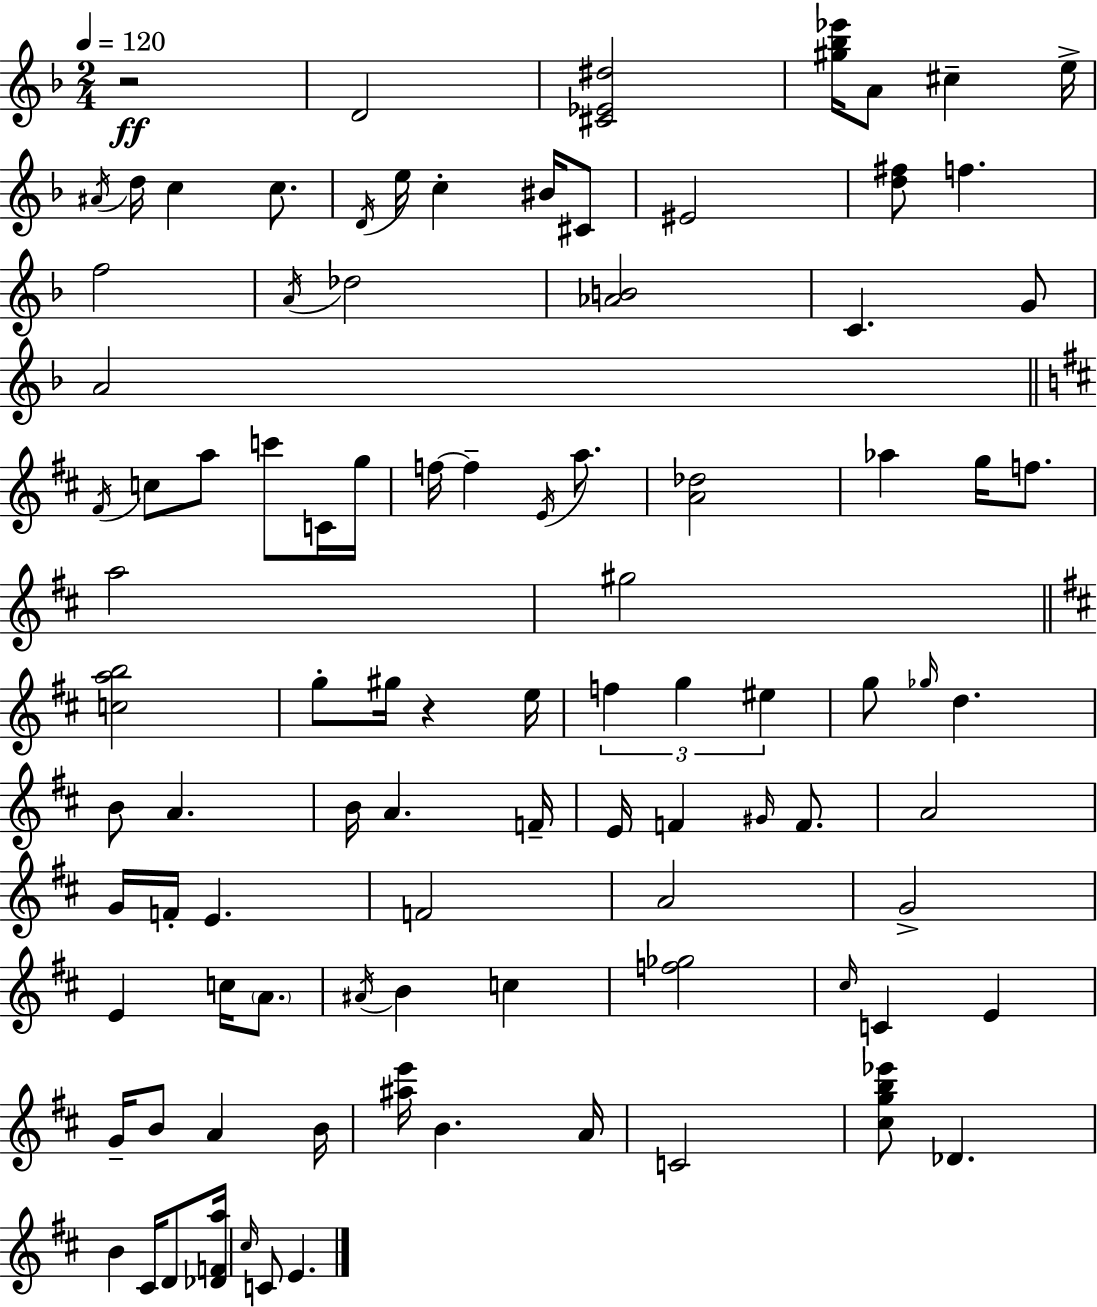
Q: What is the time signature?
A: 2/4